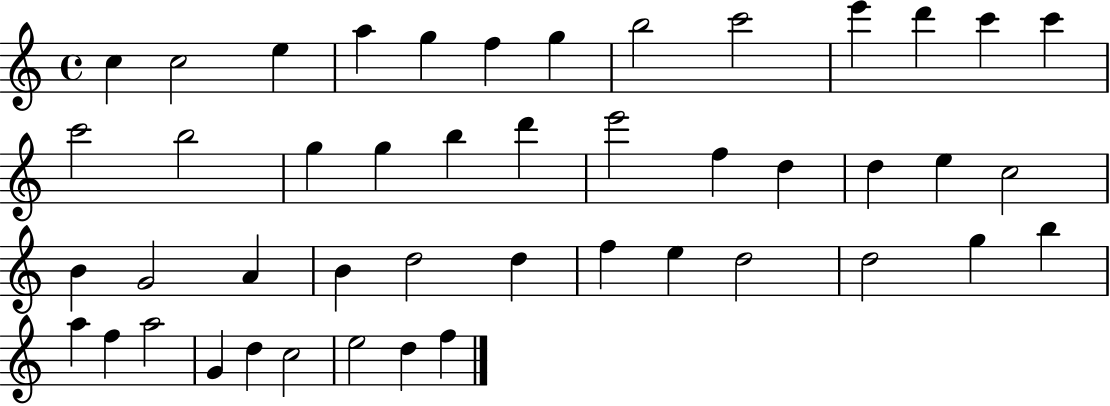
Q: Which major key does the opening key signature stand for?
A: C major